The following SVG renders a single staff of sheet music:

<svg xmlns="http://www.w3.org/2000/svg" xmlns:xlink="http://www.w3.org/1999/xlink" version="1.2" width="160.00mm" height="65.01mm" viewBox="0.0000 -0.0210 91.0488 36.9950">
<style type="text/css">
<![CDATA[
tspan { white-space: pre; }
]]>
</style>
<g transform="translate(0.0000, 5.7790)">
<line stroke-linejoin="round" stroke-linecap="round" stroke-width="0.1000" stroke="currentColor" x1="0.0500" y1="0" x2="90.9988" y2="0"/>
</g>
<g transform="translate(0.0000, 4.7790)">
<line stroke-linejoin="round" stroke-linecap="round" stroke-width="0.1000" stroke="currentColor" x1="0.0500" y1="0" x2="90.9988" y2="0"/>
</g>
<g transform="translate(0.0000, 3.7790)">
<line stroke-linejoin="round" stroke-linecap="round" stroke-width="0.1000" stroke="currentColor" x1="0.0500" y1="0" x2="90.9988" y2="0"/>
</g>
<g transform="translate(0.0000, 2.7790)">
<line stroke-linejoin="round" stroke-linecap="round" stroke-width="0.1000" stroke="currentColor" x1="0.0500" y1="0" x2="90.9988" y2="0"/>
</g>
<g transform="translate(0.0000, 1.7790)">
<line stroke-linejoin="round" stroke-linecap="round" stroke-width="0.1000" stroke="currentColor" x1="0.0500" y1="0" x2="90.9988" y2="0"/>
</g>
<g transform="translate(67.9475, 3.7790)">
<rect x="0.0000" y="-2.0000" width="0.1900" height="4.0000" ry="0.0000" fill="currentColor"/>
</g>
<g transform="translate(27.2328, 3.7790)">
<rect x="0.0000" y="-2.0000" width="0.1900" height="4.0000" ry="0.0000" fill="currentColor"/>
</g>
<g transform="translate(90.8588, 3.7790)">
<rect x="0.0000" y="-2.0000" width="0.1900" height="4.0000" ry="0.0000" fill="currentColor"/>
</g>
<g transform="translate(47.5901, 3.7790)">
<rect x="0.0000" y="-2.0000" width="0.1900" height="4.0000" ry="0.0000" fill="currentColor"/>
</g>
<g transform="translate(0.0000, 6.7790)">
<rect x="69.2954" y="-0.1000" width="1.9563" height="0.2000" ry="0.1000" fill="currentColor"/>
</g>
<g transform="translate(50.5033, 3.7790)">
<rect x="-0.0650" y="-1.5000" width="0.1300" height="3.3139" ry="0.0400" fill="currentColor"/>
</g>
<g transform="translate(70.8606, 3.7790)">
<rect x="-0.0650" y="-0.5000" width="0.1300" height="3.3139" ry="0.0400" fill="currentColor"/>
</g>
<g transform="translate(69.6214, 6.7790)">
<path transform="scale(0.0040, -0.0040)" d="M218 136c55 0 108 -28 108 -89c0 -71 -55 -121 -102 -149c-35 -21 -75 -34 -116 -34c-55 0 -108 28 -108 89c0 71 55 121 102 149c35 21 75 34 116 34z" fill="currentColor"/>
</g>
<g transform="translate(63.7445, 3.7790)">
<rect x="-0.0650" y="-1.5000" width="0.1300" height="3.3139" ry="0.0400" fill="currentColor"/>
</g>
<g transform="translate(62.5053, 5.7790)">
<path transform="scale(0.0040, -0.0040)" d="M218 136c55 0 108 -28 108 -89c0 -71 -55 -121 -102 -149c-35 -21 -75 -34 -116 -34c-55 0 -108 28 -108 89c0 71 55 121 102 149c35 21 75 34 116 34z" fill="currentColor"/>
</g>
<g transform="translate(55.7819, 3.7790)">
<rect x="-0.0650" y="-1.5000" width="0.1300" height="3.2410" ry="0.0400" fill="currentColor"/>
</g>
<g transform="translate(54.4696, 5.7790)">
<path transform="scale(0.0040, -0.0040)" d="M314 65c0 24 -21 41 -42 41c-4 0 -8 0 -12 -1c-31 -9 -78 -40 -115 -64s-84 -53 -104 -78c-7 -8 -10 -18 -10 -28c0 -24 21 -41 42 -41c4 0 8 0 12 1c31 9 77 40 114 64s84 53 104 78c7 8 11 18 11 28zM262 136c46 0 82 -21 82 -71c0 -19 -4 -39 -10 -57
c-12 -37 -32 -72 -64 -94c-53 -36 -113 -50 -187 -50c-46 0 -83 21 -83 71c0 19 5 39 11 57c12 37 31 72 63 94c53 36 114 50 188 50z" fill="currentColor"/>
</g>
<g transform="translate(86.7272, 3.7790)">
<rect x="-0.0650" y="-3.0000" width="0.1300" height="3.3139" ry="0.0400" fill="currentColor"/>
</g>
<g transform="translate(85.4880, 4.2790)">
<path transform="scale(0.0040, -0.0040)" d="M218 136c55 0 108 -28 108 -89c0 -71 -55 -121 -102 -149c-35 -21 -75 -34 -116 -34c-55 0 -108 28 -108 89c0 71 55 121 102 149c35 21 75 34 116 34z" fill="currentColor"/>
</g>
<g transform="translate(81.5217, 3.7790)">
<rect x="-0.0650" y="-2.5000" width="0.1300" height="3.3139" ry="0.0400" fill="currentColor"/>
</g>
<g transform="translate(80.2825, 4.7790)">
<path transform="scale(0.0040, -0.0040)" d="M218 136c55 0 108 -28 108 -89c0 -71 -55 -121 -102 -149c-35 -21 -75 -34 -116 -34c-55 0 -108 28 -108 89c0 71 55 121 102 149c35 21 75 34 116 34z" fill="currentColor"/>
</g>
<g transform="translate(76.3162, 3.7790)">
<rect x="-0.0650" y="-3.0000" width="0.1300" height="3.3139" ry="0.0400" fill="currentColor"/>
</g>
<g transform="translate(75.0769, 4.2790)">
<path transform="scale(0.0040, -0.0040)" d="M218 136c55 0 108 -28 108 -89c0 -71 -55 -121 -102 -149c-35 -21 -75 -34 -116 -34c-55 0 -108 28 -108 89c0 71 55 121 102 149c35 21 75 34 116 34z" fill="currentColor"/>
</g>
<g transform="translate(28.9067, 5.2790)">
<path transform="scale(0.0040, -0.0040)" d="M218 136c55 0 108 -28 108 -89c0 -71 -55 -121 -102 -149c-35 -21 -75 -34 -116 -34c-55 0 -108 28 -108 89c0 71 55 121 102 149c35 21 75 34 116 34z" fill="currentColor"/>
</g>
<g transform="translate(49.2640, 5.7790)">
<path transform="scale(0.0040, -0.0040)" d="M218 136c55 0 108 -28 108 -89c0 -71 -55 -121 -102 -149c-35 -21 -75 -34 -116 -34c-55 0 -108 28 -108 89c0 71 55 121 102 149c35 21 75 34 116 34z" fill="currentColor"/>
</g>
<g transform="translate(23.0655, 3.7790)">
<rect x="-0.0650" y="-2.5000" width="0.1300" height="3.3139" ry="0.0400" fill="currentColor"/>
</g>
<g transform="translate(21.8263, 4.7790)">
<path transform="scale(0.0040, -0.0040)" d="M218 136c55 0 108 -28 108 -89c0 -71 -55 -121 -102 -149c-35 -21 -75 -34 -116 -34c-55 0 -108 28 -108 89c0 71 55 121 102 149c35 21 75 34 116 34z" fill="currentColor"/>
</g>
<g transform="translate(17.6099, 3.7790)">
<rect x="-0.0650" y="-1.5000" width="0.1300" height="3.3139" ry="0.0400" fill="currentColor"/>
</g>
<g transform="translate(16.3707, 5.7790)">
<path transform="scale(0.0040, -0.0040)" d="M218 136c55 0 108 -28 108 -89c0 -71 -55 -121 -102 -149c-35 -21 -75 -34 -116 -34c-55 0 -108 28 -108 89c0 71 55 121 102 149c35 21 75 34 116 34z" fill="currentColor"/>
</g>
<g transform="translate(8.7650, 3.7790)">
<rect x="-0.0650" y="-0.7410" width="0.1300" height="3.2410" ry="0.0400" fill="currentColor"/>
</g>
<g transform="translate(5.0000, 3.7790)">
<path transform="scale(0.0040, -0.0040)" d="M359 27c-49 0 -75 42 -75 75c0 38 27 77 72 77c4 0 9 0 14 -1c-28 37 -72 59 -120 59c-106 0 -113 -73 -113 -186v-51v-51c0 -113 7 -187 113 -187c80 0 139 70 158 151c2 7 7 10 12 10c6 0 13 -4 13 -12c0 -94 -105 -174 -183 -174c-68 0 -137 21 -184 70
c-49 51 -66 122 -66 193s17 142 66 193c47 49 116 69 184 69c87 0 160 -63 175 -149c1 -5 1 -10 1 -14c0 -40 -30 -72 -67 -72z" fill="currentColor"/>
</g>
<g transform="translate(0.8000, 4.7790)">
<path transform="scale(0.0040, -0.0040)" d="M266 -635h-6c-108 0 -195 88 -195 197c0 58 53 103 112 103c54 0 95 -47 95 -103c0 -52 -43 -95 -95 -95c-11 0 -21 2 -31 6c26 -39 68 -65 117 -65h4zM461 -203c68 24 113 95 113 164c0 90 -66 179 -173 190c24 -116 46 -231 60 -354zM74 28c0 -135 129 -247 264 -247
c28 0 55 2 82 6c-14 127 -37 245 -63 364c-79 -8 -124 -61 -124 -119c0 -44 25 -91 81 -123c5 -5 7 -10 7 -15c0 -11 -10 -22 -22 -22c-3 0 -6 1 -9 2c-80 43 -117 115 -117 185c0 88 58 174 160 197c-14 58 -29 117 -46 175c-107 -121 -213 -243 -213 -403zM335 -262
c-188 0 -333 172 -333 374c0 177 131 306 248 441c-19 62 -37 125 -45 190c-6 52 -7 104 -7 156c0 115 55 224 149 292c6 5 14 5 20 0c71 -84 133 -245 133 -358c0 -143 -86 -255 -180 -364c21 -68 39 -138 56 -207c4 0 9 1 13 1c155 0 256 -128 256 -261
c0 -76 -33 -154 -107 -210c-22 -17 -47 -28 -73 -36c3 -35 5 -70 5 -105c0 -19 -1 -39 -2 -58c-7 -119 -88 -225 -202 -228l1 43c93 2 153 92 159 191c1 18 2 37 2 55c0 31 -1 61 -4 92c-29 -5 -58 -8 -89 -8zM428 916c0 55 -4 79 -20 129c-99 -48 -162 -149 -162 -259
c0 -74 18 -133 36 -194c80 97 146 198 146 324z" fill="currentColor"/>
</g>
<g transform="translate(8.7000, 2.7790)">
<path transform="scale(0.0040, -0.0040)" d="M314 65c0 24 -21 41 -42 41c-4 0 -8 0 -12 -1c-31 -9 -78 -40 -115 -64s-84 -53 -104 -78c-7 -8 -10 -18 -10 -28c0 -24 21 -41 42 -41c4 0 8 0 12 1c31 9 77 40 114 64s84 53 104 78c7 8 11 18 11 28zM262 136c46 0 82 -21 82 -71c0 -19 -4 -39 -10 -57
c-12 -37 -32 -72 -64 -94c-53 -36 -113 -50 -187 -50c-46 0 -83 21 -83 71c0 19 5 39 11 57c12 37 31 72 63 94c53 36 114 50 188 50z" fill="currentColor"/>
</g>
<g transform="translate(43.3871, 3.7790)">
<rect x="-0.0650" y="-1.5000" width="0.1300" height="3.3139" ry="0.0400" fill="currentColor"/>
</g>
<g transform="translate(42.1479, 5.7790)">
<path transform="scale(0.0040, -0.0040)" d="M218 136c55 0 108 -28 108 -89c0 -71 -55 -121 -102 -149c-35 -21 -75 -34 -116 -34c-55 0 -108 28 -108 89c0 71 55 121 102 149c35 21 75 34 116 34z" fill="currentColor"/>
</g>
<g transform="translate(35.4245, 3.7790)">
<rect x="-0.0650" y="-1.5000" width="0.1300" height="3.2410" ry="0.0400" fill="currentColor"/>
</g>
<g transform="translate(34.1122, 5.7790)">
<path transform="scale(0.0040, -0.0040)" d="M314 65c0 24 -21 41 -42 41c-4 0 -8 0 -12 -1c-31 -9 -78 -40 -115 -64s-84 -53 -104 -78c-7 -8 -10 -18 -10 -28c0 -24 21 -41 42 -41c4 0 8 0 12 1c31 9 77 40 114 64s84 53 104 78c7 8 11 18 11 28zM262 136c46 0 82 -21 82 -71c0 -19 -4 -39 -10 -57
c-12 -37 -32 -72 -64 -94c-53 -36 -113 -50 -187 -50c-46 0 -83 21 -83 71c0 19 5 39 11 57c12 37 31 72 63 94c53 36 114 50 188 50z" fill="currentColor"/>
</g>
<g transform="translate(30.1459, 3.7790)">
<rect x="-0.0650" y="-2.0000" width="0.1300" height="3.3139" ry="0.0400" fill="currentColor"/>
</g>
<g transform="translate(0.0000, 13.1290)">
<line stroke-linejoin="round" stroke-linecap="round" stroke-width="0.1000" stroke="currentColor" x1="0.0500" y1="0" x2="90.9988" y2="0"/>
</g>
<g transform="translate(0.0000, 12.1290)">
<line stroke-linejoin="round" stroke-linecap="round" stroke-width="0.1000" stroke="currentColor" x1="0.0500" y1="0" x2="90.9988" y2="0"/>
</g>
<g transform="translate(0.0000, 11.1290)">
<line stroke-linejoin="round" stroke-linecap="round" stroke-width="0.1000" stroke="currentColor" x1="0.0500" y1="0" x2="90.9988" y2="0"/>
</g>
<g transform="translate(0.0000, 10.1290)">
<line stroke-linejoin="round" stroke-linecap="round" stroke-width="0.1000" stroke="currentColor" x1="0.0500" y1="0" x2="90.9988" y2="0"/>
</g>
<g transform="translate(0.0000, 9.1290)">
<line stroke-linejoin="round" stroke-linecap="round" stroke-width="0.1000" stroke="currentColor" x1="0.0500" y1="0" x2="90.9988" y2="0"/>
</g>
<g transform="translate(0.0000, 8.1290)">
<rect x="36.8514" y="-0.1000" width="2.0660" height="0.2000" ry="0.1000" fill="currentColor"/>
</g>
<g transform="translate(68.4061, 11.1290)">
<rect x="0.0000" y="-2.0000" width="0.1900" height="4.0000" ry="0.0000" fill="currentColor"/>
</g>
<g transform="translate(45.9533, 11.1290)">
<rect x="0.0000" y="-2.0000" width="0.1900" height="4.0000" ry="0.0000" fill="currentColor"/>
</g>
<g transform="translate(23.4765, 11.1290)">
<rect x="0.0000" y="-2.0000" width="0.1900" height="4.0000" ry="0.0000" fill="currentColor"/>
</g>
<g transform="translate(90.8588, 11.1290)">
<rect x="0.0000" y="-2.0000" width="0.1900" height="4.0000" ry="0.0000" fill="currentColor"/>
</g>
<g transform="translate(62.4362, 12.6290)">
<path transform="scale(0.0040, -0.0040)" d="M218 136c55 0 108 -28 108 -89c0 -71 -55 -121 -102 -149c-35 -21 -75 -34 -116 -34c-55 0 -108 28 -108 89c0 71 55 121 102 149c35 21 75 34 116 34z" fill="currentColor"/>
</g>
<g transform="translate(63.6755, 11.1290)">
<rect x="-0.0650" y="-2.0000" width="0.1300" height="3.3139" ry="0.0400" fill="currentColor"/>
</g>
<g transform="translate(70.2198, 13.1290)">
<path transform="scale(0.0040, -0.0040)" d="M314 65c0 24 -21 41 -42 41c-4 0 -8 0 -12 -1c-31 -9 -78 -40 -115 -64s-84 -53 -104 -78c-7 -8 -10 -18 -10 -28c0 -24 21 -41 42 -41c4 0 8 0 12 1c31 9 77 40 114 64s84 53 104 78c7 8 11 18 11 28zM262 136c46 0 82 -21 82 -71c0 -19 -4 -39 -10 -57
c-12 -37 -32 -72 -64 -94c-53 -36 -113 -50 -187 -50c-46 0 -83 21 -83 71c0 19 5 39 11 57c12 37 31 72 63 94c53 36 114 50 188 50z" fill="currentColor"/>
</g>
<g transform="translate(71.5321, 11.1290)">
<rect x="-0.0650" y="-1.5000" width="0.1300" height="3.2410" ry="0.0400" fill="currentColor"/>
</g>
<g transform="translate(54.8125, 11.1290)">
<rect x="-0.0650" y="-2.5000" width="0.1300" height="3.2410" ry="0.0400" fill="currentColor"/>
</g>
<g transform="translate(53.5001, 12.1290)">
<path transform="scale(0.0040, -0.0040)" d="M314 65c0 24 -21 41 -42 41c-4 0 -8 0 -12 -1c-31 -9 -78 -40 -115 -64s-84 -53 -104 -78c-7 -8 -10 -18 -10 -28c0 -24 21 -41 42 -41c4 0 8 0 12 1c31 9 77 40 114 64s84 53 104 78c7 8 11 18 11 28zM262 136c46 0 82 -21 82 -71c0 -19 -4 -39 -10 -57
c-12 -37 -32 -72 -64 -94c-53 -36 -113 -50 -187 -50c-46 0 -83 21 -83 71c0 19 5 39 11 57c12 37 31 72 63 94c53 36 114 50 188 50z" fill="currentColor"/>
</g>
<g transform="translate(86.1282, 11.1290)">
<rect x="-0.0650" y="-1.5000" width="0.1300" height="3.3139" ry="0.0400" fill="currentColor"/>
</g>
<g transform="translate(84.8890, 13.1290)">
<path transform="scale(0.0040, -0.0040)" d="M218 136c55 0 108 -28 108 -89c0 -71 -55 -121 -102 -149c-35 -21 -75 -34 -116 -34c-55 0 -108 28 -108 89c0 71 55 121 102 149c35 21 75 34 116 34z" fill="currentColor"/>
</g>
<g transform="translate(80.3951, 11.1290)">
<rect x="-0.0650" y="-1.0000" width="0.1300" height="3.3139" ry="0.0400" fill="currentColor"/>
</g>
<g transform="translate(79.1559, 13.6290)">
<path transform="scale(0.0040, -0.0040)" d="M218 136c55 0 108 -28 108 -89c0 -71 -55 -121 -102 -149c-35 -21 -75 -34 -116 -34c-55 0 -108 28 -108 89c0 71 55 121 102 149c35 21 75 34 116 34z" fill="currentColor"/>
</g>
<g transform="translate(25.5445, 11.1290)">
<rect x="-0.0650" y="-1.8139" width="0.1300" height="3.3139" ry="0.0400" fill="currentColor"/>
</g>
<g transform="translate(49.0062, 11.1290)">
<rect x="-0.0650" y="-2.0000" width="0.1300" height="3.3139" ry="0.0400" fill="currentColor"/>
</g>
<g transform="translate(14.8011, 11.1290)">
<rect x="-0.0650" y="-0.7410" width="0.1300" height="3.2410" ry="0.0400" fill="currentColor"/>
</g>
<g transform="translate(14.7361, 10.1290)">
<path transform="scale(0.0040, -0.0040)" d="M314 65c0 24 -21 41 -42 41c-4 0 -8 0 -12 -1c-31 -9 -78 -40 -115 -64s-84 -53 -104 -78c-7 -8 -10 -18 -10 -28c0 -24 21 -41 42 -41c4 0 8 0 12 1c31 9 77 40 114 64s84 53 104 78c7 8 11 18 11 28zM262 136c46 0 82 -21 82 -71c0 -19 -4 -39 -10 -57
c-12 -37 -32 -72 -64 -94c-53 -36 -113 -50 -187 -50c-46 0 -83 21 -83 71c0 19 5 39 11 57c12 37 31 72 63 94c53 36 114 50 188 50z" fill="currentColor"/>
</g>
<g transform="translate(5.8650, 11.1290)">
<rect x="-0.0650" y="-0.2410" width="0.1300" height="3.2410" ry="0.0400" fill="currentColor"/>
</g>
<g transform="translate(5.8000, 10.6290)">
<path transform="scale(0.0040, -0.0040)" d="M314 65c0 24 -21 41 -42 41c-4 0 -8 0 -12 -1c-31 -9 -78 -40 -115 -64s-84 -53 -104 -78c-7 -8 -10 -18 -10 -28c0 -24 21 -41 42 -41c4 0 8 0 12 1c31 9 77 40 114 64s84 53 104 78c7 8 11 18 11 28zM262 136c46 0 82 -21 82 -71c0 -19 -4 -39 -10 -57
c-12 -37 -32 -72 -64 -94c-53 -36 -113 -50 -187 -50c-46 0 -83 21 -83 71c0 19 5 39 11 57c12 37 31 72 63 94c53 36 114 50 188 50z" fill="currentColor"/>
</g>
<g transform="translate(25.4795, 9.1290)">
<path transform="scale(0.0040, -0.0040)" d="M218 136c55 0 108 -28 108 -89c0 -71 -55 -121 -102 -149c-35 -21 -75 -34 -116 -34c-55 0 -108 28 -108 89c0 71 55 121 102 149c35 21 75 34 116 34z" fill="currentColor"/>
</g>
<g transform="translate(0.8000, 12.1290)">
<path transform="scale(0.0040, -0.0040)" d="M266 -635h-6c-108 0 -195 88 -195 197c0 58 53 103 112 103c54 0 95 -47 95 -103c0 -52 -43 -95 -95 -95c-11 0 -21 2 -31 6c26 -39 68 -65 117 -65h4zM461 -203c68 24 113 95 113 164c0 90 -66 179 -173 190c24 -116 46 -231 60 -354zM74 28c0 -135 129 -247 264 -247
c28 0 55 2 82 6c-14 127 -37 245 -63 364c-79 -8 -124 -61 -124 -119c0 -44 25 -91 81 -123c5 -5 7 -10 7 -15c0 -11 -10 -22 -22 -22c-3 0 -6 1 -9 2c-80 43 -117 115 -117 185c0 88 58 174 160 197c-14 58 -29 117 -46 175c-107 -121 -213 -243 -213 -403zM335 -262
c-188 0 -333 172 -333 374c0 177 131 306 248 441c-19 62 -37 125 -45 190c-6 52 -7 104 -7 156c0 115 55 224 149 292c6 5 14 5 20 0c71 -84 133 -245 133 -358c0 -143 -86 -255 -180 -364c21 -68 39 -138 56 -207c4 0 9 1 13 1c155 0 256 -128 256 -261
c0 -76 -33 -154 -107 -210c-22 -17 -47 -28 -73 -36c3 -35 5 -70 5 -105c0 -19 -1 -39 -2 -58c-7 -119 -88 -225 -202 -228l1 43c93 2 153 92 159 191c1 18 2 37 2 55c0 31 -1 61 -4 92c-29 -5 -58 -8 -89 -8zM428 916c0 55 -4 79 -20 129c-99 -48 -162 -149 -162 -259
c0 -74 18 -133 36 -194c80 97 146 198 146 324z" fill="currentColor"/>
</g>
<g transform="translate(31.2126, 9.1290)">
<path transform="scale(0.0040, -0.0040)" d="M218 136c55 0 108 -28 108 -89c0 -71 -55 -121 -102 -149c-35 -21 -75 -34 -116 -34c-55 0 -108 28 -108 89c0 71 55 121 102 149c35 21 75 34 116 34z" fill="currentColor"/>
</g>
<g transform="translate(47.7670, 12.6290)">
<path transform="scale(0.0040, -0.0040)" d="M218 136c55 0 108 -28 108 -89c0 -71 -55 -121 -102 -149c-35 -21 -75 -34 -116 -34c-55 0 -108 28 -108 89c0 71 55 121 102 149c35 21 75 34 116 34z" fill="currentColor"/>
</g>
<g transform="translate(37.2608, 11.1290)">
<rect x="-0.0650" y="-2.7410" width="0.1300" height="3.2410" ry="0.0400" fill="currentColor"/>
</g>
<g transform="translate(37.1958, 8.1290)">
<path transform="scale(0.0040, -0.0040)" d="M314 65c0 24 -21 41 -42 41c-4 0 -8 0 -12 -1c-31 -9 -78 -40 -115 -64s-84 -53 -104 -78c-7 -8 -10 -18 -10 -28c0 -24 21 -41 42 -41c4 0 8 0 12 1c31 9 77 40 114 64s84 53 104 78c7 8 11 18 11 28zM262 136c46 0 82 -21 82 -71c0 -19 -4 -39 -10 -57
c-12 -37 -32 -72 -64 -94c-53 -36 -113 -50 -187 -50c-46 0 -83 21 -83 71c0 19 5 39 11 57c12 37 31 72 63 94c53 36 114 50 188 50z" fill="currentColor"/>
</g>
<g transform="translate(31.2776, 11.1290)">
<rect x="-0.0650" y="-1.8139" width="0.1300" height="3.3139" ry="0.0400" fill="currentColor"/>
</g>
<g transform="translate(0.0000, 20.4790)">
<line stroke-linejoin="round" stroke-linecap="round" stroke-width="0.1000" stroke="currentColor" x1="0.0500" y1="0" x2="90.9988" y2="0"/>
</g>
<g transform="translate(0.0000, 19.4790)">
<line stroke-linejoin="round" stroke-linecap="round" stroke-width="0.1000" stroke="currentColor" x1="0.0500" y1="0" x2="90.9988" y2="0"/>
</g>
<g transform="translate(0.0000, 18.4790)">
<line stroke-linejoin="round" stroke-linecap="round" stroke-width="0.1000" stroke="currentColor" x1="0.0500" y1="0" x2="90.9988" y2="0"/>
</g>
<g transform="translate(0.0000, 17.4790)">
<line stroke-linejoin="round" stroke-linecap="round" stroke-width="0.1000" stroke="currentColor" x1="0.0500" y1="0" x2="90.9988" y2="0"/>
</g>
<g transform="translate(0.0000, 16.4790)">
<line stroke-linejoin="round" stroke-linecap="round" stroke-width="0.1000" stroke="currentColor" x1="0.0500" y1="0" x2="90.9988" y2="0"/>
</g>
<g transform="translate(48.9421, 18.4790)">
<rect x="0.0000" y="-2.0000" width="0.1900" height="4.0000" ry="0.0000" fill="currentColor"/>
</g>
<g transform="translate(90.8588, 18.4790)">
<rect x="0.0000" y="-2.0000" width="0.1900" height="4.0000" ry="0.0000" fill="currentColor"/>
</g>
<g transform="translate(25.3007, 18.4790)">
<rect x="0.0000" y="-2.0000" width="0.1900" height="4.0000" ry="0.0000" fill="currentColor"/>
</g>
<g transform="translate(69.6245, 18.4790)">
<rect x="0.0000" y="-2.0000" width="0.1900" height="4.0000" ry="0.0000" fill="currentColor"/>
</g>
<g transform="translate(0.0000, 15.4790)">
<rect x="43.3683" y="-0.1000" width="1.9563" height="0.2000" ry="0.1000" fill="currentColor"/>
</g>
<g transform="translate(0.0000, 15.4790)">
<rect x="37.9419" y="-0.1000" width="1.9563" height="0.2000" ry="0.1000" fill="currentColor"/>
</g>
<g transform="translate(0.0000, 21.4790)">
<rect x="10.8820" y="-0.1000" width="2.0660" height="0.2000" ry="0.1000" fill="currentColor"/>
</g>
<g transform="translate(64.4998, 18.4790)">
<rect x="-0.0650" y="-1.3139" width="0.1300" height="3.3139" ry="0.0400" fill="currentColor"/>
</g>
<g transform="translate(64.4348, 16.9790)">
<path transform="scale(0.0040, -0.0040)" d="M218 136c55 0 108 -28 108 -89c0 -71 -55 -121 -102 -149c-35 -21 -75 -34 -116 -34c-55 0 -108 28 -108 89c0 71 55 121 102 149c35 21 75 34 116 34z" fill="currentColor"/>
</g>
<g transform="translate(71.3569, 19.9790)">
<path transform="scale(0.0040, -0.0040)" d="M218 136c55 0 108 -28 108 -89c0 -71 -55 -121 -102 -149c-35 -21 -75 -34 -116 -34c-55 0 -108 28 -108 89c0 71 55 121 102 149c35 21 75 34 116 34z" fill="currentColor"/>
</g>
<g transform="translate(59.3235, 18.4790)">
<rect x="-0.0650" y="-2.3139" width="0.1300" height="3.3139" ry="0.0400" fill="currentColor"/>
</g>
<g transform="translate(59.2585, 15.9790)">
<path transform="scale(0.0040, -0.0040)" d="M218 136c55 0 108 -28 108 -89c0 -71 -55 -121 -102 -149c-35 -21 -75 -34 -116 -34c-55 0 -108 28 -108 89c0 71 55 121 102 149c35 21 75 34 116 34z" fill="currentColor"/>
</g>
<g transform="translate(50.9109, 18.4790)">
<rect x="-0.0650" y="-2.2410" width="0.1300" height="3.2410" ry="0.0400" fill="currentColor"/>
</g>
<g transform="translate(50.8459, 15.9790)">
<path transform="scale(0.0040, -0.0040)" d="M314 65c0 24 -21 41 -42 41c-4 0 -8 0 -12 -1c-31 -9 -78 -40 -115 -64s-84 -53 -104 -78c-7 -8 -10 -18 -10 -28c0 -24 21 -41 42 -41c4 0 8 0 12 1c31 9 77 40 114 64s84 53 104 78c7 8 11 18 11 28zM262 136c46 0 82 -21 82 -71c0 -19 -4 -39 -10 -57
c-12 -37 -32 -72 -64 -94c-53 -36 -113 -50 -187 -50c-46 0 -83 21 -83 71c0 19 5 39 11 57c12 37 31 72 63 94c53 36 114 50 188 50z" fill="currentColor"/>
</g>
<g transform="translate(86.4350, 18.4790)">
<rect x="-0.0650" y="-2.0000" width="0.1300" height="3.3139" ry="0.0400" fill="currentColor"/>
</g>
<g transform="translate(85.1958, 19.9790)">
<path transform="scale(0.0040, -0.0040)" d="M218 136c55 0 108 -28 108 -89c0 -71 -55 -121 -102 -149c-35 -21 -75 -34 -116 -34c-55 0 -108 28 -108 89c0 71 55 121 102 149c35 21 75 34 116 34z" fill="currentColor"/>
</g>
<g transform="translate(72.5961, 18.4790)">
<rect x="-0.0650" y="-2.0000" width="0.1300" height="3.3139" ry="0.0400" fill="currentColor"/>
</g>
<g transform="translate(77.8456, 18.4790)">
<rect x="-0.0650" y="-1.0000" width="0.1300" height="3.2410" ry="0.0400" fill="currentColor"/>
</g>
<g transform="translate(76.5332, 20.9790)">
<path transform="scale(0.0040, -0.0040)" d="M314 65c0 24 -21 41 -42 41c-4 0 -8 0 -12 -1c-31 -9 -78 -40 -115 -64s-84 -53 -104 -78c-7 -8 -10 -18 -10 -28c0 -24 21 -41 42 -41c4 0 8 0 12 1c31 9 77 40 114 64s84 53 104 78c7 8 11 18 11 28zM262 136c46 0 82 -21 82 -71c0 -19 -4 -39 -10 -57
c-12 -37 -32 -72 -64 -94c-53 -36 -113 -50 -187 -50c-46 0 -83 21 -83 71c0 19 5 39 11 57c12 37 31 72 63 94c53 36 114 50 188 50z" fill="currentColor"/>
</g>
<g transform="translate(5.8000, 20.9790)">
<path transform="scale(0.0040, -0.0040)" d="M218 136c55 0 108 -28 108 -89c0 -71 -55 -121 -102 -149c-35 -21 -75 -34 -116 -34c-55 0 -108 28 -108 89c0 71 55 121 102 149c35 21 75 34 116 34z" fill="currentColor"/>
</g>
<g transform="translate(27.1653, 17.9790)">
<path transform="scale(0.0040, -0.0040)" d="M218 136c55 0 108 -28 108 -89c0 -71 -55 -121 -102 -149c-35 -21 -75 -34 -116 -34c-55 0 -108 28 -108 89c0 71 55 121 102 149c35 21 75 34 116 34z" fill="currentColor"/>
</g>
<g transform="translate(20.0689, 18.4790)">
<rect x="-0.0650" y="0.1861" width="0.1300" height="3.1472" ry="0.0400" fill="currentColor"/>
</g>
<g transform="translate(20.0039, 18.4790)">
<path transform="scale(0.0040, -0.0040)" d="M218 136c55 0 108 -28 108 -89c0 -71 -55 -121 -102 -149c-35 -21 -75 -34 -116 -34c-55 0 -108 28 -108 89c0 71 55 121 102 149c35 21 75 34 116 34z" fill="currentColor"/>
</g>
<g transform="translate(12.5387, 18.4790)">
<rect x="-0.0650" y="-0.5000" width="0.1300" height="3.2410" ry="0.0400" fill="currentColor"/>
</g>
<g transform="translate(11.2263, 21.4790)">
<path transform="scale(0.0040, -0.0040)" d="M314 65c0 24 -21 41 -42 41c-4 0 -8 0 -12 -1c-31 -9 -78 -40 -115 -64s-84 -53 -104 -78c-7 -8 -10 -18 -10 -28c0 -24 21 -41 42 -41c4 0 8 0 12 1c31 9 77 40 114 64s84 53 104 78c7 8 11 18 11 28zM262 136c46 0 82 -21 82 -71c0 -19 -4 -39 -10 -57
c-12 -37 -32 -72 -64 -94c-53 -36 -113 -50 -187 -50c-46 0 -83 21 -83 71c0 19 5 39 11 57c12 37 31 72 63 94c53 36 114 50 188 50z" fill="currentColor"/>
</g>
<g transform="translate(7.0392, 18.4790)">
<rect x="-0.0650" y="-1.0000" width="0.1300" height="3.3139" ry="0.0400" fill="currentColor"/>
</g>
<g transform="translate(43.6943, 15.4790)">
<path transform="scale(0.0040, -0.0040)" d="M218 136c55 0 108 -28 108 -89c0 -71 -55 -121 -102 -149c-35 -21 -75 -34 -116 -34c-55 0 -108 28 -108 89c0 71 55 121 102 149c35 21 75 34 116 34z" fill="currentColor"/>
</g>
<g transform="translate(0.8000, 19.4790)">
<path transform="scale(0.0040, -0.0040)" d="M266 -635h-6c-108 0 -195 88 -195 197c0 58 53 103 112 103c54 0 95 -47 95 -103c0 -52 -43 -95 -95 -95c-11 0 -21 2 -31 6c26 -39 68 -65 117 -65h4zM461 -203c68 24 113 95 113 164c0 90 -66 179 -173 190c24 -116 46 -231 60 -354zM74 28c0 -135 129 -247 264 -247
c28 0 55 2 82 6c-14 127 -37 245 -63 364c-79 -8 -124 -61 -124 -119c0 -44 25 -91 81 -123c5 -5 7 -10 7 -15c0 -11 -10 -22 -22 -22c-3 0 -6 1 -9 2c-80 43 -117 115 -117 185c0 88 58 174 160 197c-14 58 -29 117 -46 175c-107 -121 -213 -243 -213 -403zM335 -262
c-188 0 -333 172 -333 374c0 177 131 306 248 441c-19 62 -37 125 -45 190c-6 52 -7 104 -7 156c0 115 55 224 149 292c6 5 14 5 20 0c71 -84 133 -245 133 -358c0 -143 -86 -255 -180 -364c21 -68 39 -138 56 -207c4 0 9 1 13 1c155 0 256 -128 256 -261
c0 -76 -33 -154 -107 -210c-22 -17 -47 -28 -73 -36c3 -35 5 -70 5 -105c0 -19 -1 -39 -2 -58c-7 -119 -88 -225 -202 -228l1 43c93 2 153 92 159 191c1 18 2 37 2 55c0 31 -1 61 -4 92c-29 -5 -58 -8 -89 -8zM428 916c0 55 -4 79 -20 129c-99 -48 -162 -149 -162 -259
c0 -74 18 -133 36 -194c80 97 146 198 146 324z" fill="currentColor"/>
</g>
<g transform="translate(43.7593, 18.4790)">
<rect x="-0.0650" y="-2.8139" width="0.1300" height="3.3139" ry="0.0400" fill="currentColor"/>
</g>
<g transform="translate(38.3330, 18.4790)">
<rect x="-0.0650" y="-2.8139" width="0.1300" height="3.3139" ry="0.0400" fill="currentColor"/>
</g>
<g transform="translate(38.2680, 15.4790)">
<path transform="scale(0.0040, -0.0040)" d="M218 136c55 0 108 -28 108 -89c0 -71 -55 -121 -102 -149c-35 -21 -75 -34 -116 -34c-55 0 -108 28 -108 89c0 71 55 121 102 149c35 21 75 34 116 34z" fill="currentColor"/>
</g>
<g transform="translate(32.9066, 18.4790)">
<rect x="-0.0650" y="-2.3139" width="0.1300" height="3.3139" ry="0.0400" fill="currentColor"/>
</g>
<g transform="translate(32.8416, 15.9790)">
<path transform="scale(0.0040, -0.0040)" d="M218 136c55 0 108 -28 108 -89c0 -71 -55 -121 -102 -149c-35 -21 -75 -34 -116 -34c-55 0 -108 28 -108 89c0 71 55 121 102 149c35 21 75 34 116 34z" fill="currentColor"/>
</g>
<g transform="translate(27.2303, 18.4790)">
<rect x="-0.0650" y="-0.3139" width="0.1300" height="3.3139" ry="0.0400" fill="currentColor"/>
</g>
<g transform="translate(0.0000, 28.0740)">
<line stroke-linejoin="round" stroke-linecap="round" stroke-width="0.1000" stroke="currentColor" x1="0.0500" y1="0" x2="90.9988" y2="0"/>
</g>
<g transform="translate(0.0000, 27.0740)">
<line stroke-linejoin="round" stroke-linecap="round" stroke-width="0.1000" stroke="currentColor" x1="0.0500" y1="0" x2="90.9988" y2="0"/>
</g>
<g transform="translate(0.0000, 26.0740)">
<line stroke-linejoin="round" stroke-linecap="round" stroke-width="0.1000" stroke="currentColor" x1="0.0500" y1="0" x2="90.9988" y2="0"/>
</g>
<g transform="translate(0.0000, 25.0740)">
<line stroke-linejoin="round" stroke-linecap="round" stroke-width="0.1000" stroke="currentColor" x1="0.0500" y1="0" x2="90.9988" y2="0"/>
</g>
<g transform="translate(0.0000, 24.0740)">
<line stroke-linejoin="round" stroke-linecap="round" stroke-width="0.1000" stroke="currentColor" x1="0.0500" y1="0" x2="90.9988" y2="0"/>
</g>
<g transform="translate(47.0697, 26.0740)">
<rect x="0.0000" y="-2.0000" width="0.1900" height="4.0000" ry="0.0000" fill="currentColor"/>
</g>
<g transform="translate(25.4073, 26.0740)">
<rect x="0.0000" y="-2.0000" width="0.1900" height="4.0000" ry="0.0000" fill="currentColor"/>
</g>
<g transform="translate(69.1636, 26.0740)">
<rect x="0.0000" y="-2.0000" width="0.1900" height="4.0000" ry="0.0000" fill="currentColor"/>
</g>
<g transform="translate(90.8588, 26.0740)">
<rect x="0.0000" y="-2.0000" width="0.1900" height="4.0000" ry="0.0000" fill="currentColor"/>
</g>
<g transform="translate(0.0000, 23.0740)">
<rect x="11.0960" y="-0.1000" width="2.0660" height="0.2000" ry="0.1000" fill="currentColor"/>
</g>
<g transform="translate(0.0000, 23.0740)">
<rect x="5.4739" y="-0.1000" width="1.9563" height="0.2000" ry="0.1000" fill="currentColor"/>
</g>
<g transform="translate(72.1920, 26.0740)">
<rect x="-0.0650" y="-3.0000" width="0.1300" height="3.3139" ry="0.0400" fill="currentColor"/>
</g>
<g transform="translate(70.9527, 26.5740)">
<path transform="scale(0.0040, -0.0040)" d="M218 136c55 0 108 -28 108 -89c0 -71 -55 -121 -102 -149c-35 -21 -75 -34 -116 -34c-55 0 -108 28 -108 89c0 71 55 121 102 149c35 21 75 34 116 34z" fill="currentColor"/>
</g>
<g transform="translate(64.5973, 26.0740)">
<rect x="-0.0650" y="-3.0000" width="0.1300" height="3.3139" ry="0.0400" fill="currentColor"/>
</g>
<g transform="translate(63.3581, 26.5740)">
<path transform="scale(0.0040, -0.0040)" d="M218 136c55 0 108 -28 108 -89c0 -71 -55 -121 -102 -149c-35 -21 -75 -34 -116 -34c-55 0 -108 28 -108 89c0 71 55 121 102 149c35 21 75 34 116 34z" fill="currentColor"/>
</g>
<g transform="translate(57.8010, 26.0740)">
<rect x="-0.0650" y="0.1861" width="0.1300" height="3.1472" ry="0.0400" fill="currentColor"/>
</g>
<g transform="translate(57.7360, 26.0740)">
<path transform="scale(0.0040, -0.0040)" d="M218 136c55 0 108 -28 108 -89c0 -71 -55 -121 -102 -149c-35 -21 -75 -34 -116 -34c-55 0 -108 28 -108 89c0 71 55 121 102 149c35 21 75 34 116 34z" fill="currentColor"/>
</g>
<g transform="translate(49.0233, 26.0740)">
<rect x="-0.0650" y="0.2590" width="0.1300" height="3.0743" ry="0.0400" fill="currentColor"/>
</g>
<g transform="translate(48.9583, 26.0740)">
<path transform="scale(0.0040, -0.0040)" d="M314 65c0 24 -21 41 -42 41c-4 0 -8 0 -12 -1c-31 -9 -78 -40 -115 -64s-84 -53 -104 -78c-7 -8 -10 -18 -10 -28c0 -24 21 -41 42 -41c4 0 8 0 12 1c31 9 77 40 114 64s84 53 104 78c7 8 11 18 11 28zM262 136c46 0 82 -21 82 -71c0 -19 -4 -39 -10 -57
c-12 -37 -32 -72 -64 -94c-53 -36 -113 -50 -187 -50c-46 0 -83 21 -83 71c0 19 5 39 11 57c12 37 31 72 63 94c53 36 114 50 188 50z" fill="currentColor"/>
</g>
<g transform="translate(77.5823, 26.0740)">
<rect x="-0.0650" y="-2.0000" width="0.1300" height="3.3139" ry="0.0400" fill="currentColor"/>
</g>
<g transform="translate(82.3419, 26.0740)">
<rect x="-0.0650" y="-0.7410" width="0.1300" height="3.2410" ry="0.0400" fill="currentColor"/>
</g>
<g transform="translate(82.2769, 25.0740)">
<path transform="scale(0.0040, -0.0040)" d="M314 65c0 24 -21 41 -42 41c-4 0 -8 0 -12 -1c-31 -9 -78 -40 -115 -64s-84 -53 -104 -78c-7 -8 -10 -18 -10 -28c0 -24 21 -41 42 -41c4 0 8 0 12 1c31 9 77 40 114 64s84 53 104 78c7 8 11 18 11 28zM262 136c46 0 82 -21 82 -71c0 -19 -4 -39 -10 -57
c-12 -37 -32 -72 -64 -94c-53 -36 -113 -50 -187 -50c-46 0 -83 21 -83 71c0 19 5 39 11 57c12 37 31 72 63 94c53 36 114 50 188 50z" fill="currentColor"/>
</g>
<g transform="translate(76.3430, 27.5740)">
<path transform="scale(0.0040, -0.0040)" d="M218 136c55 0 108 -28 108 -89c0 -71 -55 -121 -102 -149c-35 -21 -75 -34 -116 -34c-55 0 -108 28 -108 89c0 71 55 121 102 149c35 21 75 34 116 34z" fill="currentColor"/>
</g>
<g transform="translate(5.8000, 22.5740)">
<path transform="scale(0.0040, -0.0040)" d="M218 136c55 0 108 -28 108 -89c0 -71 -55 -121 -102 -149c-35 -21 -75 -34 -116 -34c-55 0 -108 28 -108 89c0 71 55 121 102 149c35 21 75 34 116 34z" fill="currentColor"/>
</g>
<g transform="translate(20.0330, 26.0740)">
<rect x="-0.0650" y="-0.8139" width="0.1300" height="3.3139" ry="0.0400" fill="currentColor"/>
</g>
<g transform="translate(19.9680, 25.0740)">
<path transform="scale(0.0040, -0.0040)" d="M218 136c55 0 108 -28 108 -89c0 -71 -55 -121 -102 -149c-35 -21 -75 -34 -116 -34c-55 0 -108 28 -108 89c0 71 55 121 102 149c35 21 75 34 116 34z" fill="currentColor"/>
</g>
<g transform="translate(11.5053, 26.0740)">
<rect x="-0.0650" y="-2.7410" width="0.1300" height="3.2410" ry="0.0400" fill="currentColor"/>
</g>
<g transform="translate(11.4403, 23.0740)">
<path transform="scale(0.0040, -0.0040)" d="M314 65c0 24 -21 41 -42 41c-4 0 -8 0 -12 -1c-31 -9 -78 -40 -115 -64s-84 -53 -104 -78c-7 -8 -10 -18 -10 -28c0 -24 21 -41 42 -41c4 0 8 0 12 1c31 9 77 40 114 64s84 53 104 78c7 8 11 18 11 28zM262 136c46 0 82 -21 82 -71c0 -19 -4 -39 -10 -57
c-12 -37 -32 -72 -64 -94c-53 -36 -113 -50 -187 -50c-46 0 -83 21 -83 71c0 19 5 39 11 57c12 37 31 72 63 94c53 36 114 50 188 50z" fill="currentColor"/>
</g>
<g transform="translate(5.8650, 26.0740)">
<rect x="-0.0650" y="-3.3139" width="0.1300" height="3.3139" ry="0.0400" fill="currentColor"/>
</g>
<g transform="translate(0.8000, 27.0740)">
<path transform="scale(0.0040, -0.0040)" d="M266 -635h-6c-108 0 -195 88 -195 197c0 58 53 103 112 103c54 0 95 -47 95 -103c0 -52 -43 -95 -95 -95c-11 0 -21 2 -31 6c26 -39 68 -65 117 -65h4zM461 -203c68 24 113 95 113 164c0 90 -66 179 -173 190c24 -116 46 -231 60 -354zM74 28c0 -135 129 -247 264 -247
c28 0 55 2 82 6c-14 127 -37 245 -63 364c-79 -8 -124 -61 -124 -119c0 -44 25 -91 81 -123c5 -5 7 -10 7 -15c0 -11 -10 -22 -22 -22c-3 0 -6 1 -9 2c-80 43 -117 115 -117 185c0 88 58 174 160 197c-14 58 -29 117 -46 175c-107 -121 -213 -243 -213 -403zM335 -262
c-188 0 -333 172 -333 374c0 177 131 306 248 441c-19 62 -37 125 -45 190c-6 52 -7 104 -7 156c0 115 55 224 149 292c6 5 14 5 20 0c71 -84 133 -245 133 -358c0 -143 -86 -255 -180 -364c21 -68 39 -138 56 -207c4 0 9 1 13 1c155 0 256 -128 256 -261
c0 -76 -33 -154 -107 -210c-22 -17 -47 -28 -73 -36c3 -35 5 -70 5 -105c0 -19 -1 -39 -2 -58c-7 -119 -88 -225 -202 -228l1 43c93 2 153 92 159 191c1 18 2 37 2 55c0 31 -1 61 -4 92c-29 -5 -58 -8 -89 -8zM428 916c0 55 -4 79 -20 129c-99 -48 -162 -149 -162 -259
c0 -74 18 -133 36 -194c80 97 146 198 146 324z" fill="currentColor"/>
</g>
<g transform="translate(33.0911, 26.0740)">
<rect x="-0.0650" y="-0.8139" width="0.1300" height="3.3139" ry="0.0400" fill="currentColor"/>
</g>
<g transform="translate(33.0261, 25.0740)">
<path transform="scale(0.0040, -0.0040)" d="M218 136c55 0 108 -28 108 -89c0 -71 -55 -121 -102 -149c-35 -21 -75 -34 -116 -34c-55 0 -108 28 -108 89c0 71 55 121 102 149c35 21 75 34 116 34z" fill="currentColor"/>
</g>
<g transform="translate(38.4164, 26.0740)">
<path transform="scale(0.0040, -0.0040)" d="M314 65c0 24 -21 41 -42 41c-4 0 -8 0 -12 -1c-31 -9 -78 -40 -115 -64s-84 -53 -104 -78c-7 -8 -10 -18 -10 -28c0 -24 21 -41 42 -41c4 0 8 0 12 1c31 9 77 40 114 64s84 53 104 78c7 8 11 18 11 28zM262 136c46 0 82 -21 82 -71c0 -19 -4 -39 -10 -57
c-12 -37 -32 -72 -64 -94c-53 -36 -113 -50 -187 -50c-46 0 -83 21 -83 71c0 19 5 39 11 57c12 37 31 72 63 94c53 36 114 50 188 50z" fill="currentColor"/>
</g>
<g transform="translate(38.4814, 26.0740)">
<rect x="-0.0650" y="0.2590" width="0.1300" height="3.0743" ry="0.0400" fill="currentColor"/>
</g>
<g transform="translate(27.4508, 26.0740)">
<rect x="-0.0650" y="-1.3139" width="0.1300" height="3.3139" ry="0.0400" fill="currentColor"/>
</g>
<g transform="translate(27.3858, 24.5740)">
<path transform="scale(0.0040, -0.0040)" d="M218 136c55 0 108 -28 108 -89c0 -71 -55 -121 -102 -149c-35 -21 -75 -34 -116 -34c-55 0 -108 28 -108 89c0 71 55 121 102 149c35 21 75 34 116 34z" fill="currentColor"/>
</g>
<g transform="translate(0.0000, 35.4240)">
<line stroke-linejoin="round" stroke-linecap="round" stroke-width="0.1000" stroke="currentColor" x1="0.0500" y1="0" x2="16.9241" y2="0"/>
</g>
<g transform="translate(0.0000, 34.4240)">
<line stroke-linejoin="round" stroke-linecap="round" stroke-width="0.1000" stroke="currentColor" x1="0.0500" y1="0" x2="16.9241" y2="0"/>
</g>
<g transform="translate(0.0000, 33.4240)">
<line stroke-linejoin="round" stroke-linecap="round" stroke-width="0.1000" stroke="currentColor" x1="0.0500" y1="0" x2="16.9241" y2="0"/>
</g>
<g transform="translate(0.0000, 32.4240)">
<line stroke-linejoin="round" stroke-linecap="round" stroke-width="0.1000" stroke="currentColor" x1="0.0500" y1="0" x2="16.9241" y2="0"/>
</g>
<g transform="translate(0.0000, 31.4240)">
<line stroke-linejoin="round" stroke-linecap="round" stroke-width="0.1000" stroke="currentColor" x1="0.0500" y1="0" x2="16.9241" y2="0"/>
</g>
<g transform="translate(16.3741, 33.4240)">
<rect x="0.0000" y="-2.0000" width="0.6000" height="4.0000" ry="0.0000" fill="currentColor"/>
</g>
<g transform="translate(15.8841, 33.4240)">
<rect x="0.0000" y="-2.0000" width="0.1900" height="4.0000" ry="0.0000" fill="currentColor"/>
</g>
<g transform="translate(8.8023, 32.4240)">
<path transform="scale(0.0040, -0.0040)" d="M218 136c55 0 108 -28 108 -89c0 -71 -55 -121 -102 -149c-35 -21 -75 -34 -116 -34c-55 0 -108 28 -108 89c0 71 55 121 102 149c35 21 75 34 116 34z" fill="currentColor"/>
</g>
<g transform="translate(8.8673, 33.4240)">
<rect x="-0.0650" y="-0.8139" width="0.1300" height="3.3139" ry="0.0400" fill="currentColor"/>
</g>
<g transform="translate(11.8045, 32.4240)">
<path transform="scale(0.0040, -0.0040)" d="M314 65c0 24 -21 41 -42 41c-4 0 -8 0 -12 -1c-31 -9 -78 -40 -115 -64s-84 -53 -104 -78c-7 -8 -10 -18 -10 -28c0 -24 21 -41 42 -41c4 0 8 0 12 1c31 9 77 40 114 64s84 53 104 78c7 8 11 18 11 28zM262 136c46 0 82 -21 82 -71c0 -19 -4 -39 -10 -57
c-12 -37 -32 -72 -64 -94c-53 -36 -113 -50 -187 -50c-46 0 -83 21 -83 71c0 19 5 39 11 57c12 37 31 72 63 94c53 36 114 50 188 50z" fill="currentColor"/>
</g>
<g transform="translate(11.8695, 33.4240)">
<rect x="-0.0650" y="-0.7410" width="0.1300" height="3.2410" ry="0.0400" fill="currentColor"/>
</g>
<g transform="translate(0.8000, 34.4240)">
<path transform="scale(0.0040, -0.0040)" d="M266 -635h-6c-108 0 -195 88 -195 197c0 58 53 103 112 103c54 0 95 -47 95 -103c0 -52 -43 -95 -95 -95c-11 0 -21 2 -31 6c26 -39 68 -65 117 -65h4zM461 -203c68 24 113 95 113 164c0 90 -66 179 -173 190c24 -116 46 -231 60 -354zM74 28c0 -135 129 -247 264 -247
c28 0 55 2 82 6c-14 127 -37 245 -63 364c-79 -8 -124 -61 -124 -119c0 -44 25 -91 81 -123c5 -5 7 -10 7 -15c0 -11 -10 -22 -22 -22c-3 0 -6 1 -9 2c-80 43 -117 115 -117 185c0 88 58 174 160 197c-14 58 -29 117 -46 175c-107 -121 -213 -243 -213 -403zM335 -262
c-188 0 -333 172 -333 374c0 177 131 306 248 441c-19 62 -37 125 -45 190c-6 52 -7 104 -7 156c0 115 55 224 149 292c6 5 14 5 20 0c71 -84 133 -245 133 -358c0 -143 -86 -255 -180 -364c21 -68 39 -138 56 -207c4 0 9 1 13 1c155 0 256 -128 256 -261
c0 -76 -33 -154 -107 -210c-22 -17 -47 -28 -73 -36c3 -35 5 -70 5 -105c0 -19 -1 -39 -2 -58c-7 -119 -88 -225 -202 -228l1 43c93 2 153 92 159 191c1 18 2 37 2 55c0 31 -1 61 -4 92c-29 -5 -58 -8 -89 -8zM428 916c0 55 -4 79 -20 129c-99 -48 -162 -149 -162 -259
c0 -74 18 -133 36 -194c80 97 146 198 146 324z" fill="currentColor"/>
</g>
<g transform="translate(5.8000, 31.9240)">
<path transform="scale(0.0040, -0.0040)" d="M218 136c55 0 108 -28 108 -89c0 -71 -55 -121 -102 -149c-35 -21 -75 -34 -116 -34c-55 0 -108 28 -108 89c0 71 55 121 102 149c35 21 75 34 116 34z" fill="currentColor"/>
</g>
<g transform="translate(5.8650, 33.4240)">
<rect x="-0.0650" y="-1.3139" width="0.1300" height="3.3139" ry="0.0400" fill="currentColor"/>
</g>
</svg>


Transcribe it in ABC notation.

X:1
T:
M:C
L:1/8
K:C
d4 E2 G2 | F2 E4 E2 | E2 E4 E2 | C2 A2 G2 A2 |
c4 d4 | f2 f2 a4 | F2 G4 F2 | E4 D2 E2 |
D2 C4 B2 | c2 g2 a2 a2 | g4 g2 e2 | F2 D4 F2 |
b2 a4 d2 | e2 d2 B4 | B4 B2 A2 | A2 F2 d4 |
e2 d2 d4 |]